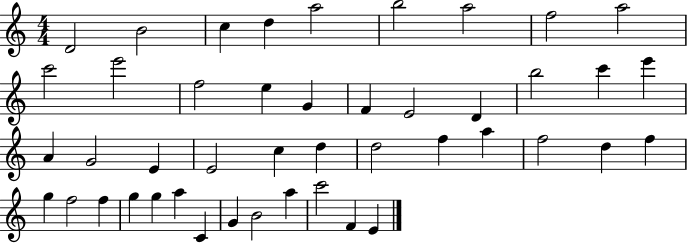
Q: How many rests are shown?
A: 0